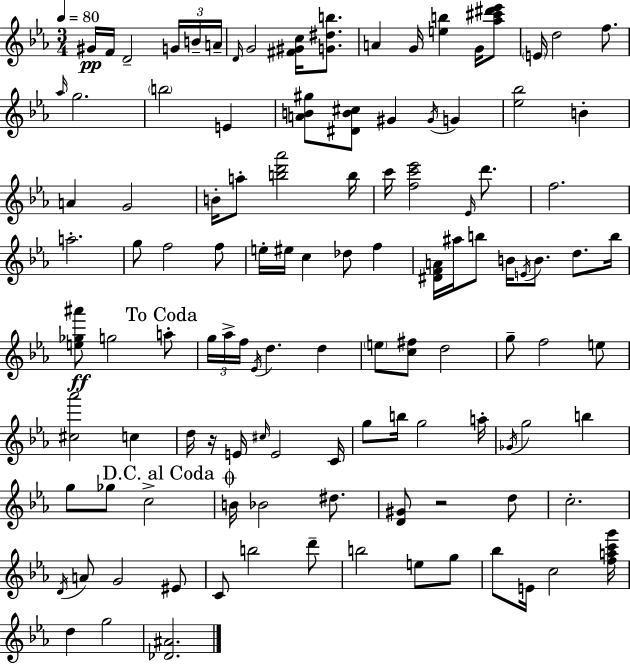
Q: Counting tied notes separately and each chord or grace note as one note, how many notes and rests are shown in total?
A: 114